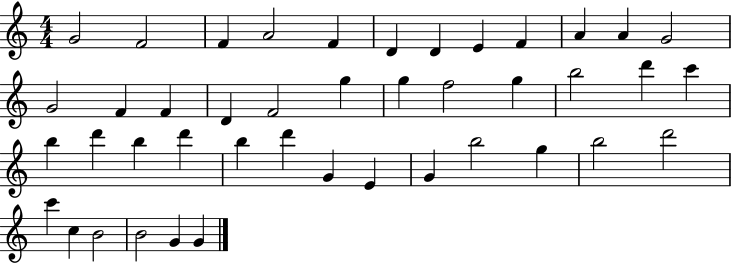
{
  \clef treble
  \numericTimeSignature
  \time 4/4
  \key c \major
  g'2 f'2 | f'4 a'2 f'4 | d'4 d'4 e'4 f'4 | a'4 a'4 g'2 | \break g'2 f'4 f'4 | d'4 f'2 g''4 | g''4 f''2 g''4 | b''2 d'''4 c'''4 | \break b''4 d'''4 b''4 d'''4 | b''4 d'''4 g'4 e'4 | g'4 b''2 g''4 | b''2 d'''2 | \break c'''4 c''4 b'2 | b'2 g'4 g'4 | \bar "|."
}